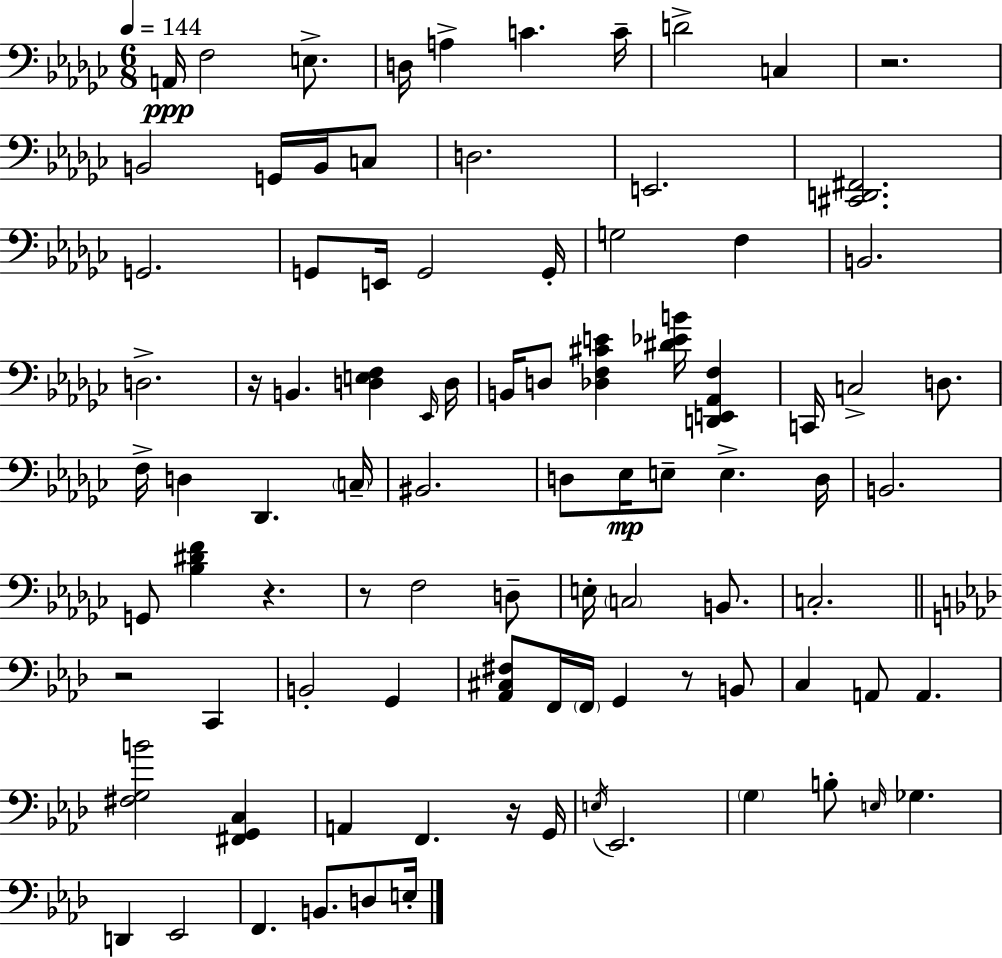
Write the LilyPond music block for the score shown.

{
  \clef bass
  \numericTimeSignature
  \time 6/8
  \key ees \minor
  \tempo 4 = 144
  a,16\ppp f2 e8.-> | d16 a4-> c'4. c'16-- | d'2-> c4 | r2. | \break b,2 g,16 b,16 c8 | d2. | e,2. | <cis, d, fis,>2. | \break g,2. | g,8 e,16 g,2 g,16-. | g2 f4 | b,2. | \break d2.-> | r16 b,4. <d e f>4 \grace { ees,16 } d16 | b,16 d8 <des f cis' e'>4 <dis' ees' b'>16 <d, e, aes, f>4 | c,16 c2-> d8. | \break f16-> d4 des,4. \parenthesize c16-- | bis,2. | d8 ees16\mp e8-- e4.-> d16 | b,2. | \break g,8 <bes dis' f'>4 r4. | r8 f2 d8-- | e16-. \parenthesize c2 b,8. | c2.-. | \break \bar "||" \break \key f \minor r2 c,4 | b,2-. g,4 | <aes, cis fis>8 f,16 \parenthesize f,16 g,4 r8 b,8 | c4 a,8 a,4. | \break <fis g b'>2 <fis, g, c>4 | a,4 f,4. r16 g,16 | \acciaccatura { e16 } ees,2. | \parenthesize g4 b8-. \grace { e16 } ges4. | \break d,4 ees,2 | f,4. b,8. d8 e16-. | \bar "|."
}